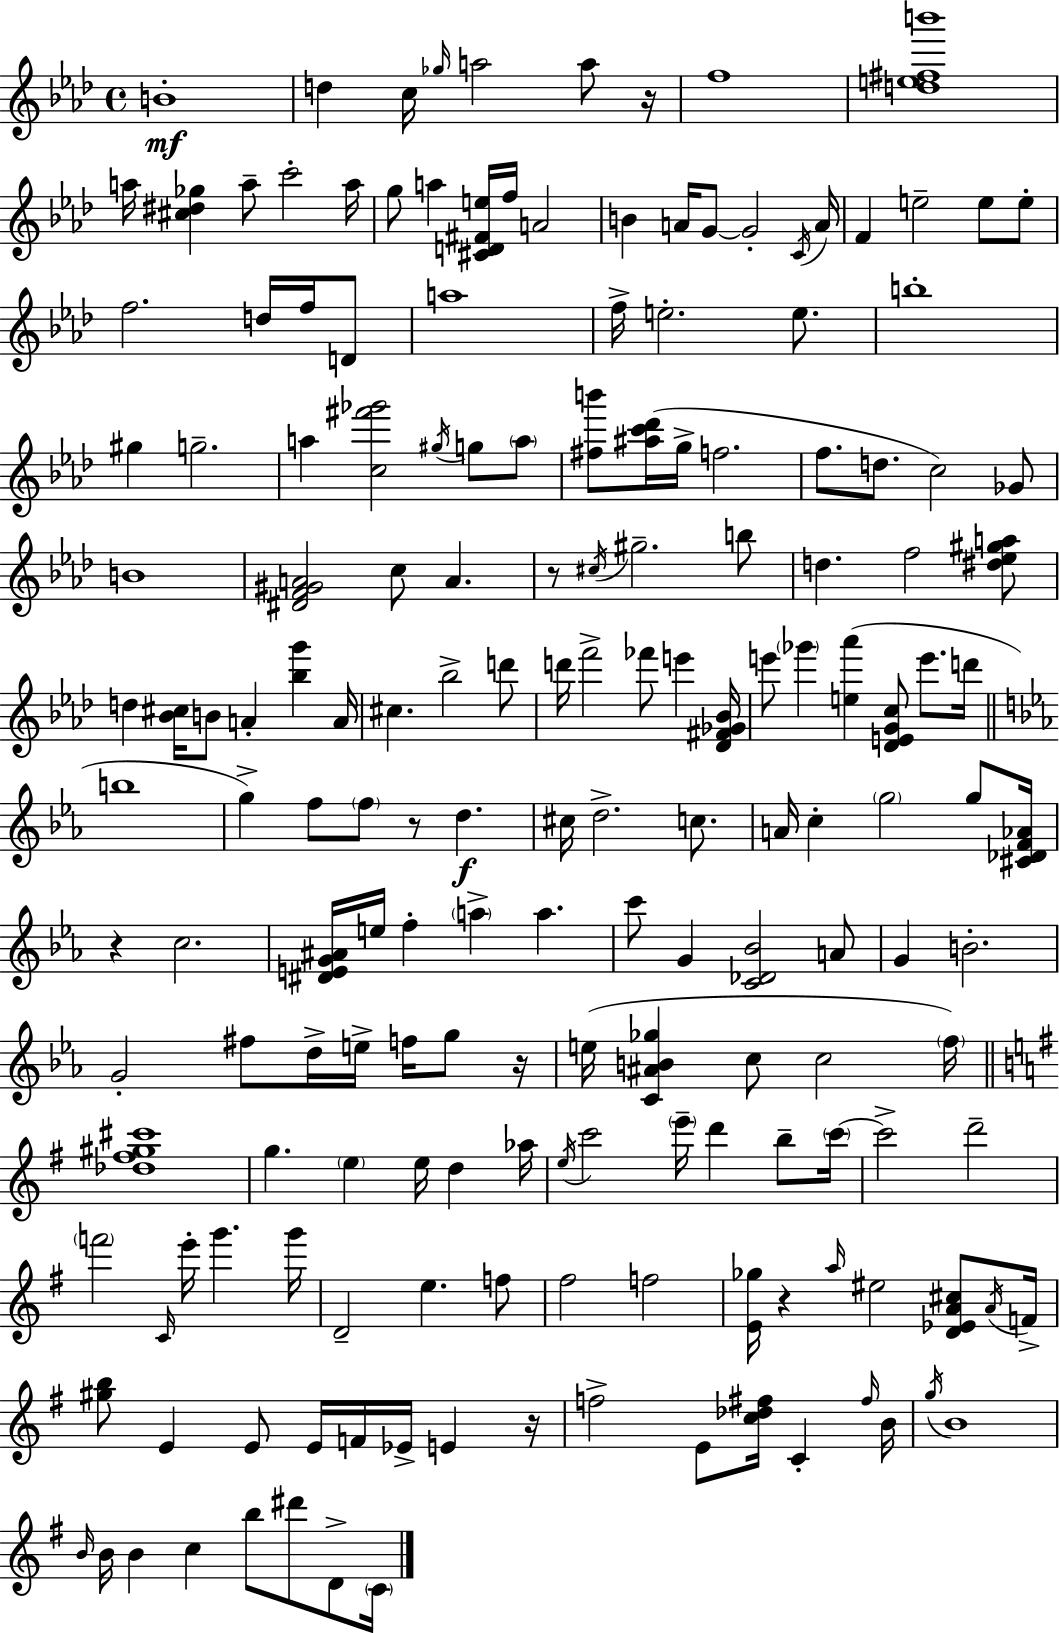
{
  \clef treble
  \time 4/4
  \defaultTimeSignature
  \key aes \major
  b'1-.\mf | d''4 c''16 \grace { ges''16 } a''2 a''8 r16 | f''1 | <d'' e'' fis'' b'''>1 | \break a''16 <cis'' dis'' ges''>4 a''8-- c'''2-. a''16 | g''8 a''4 <cis' d' fis' e''>16 f''16 a'2 | b'4 a'16 g'8~ g'2-. \acciaccatura { c'16 } a'16 | f'4 e''2-- e''8 e''8-. | \break f''2. d''16 f''16 d'8 | a''1 | f''16-> e''2.-. e''8. | b''1-. | \break gis''4 g''2.-- | a''4 <c'' fis''' ges'''>2 \acciaccatura { gis''16 } g''8 \parenthesize a''8 | <fis'' b'''>8 <ais'' c''' des'''>16( g''16-> f''2. | f''8. d''8. c''2) ges'8 | \break b'1 | <dis' f' gis' a'>2 c''8 a'4. | r8 \acciaccatura { cis''16 } gis''2.-- b''8 | d''4. f''2 <dis'' ees'' gis'' a''>8 | \break d''4 <bes' cis''>16 b'8 a'4-. <bes'' g'''>4 a'16 | cis''4. bes''2-> d'''8 | d'''16 f'''2-> fes'''8 e'''4 <des' fis' ges' bes'>16 | e'''8 \parenthesize ges'''4 <e'' aes'''>4( <des' e' g' c''>8 e'''8. d'''16 | \break \bar "||" \break \key ees \major b''1 | g''4->) f''8 \parenthesize f''8 r8 d''4.\f | cis''16 d''2.-> c''8. | a'16 c''4-. \parenthesize g''2 g''8 <cis' des' f' aes'>16 | \break r4 c''2. | <dis' e' g' ais'>16 e''16 f''4-. \parenthesize a''4-> a''4. | c'''8 g'4 <c' des' bes'>2 a'8 | g'4 b'2.-. | \break g'2-. fis''8 d''16-> e''16-> f''16 g''8 r16 | e''16( <c' ais' b' ges''>4 c''8 c''2 \parenthesize f''16) | \bar "||" \break \key e \minor <des'' fis'' gis'' cis'''>1 | g''4. \parenthesize e''4 e''16 d''4 aes''16 | \acciaccatura { e''16 } c'''2 \parenthesize e'''16-- d'''4 b''8-- \parenthesize c'''16~ | c'''2-> d'''2-- | \break \parenthesize f'''2 \grace { c'16 } e'''16-. g'''4. g'''16 | d'2-- e''4. f''8 | fis''2 f''2 | <e' ges''>16 r4 \grace { a''16 } eis''2 <d' ees' a' cis''>8 \acciaccatura { a'16 } f'16-> | \break <gis'' b''>8 e'4 e'8 e'16 f'16 ees'16-> e'4 r16 | f''2-> e'8 <c'' des'' fis''>16 c'4-. \grace { fis''16 } b'16 | \acciaccatura { g''16 } b'1 | \grace { b'16 } b'16 b'4 c''4 b''8 dis'''8 d'8-> \parenthesize c'16 | \break \bar "|."
}